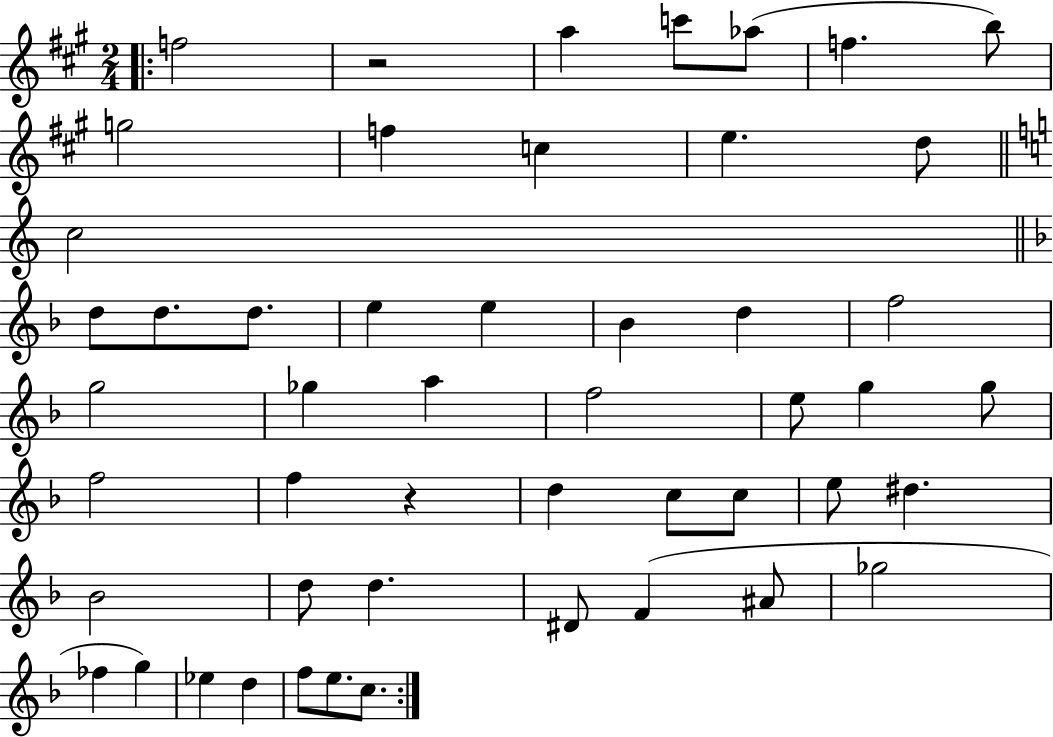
{
  \clef treble
  \numericTimeSignature
  \time 2/4
  \key a \major
  \repeat volta 2 { \bar ".|:" f''2 | r2 | a''4 c'''8 aes''8( | f''4. b''8) | \break g''2 | f''4 c''4 | e''4. d''8 | \bar "||" \break \key a \minor c''2 | \bar "||" \break \key f \major d''8 d''8. d''8. | e''4 e''4 | bes'4 d''4 | f''2 | \break g''2 | ges''4 a''4 | f''2 | e''8 g''4 g''8 | \break f''2 | f''4 r4 | d''4 c''8 c''8 | e''8 dis''4. | \break bes'2 | d''8 d''4. | dis'8 f'4( ais'8 | ges''2 | \break fes''4 g''4) | ees''4 d''4 | f''8 e''8. c''8. | }
}